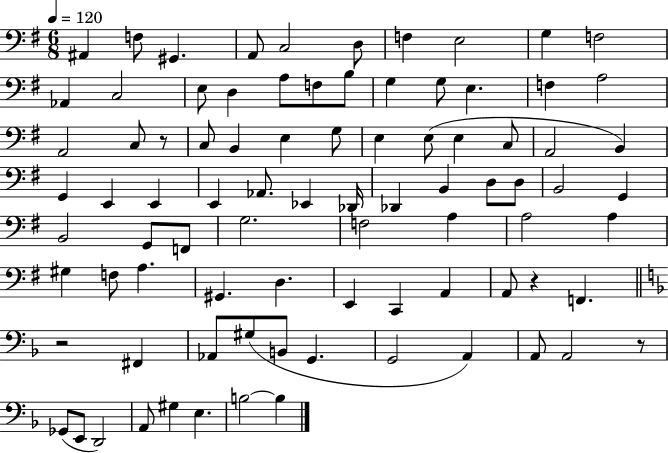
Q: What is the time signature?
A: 6/8